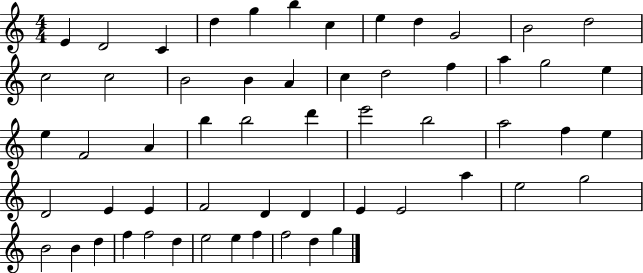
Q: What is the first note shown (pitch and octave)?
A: E4